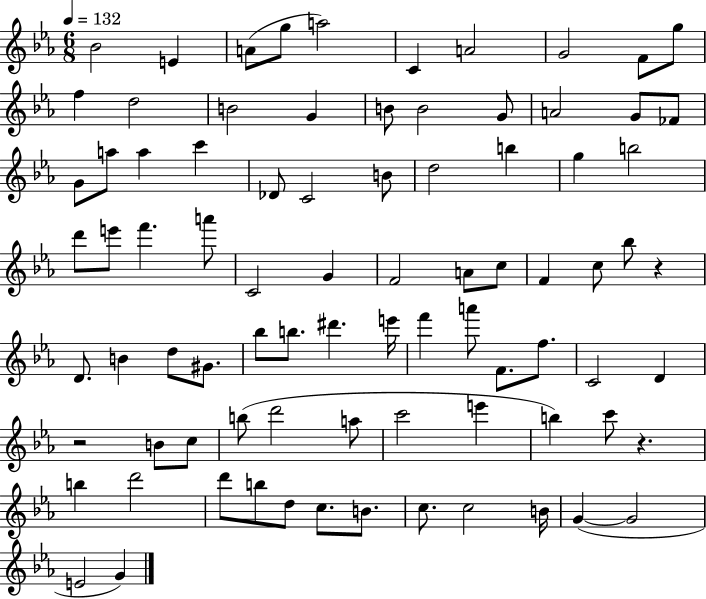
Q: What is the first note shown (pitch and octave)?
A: Bb4